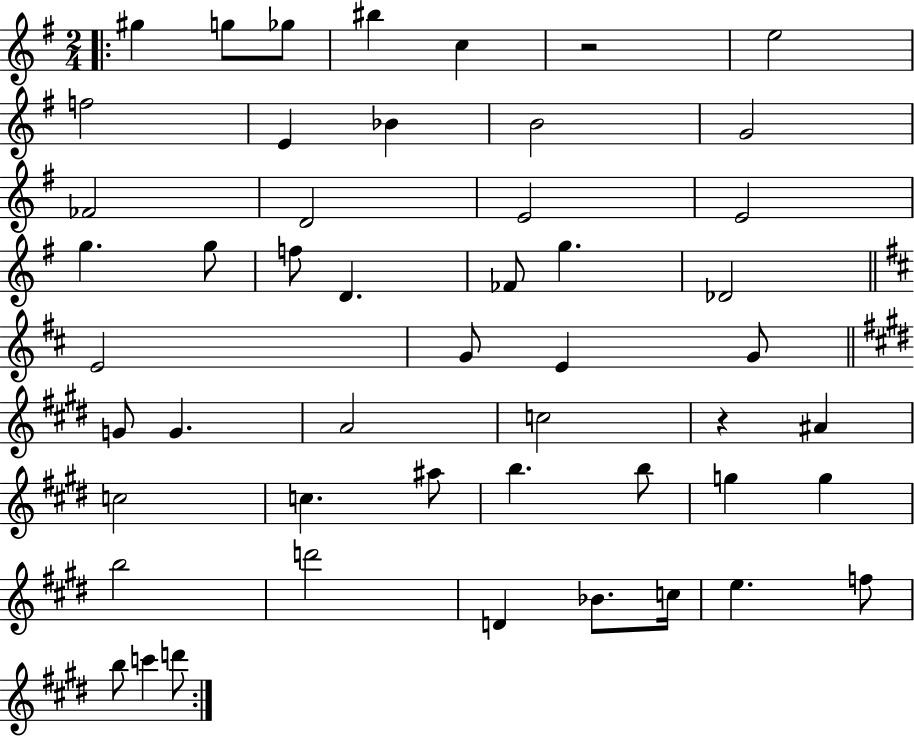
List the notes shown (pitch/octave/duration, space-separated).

G#5/q G5/e Gb5/e B#5/q C5/q R/h E5/h F5/h E4/q Bb4/q B4/h G4/h Fb4/h D4/h E4/h E4/h G5/q. G5/e F5/e D4/q. Fb4/e G5/q. Db4/h E4/h G4/e E4/q G4/e G4/e G4/q. A4/h C5/h R/q A#4/q C5/h C5/q. A#5/e B5/q. B5/e G5/q G5/q B5/h D6/h D4/q Bb4/e. C5/s E5/q. F5/e B5/e C6/q D6/e